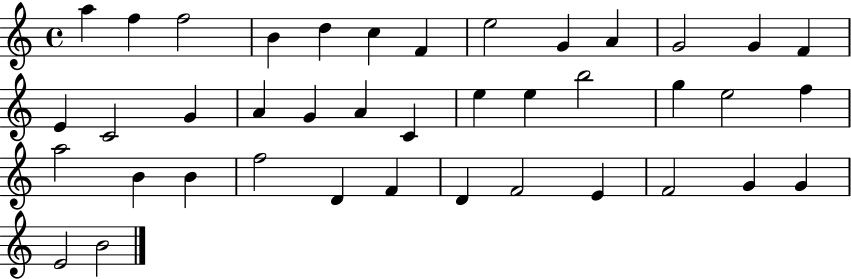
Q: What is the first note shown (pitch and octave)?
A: A5